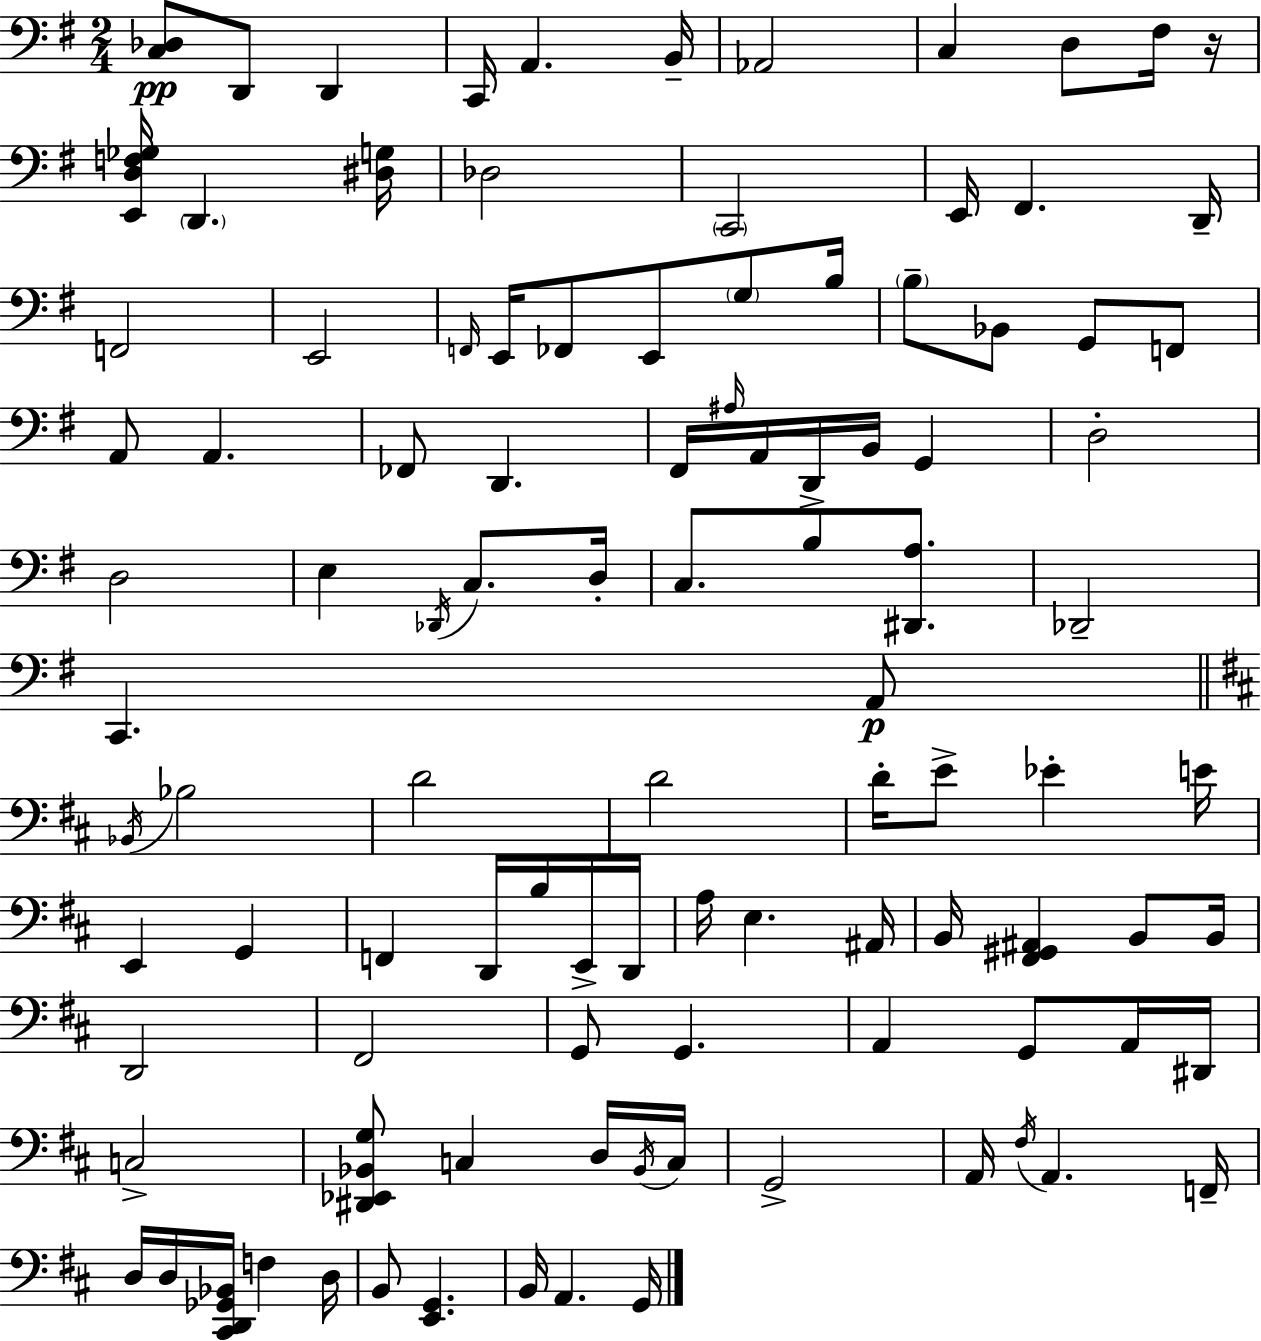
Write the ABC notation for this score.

X:1
T:
M:2/4
L:1/8
K:G clef=bass
!pp![C,_D,] =D,, =D,,2 | C,,/2 A,,3 !tenuto!B,,/2 | _A,,4 | C,2 D, F,/2 z/2 |
[E,,D,=F,_G,]/2 D,,3 [^D,=G,]/2 | _D,4 | C,,4 | E,,/2 F,,3 !tenuto!D,,/2 |
=F,,4 | E,,4 | {=F,,/2} E,,/2 _F,, E,, G, B,/2 | !tenuto!B, _B,, G,, =F,, |
A,, A,,3 | _F,, D,,3 | F,,/2 {^A,/2} =A,,/2 !accent!D,,/2 B,,/2 G,,2 | .D,4 |
D,4 | E,2 {/_D,,/2} C,3/2 .=D,/2 | C,3/2 B, [^D,,A,]3/2 | !tenuto!_D,,4 |
C,,3 !p!A,, ||
K:Bm clef=bass
{/_B,,/2} _B,4 | D4 | D4 | .D/2 !accent!E ._E2 =E/2 |
E,,2 G,,2 | =F,,2 D,,/2 B,/2 !accent!E,,/2 D,,/2 | A,/2 E,3 ^A,,/2 | B,,/2 [F,,^G,,^A,,]2 B,, B,,/2 |
D,,4 | F,,4 | G,, G,,3 | A,,2 G,, A,,/2 ^D,,/2 |
!accent!=C,4 | [^D,,_E,,_B,,G,] =C,2 =D,/2 {/_B,,/2} =C,/2 | !accent!G,,4 | A,,/2 {/F,/2} A,,3 !tenuto!=F,,/2 |
D,/2 D,/2 [C,,D,,_G,,_B,,]/2 =F,2 D,/2 | B,, [E,,G,,]3 | B,,/2 A,,3 G,,/2 |]